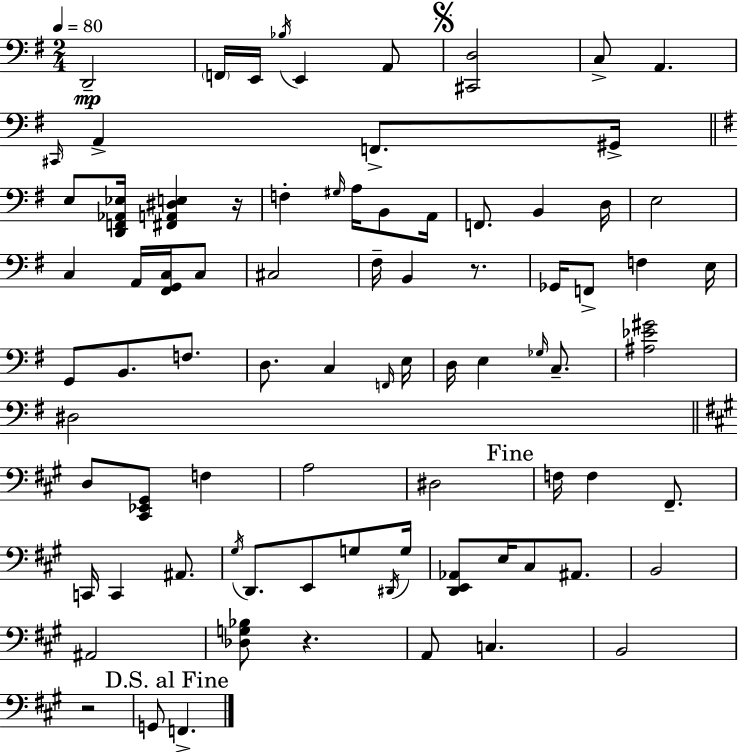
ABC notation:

X:1
T:
M:2/4
L:1/8
Q:1/4=80
K:G clef=bass
!mp!!tenuto!D,,4 | =F,,/2 E,,/2 {/_B,/2} E,,2 A,, !segno!| [^C,,D,]4 | !accent!C, A,,3 |
{^C,,/2} !accent!A,,2 !accent!=F,,3/2 !accent!^G,,/2 ||
K:G clef=bass
E, [D,,=F,,_A,,_E,]/2 [^F,,=A,,^D,=E,]2 z/2 | .=F,2 {^G,/2} A,/2 B,, A,,/2 | =F,,3/2 B,,2 D,/2 | E,4 |
C,2 A,,/2 [F,,G,,C,]/2 C, | ^C,4 | !tenuto!F,/2 B,,2 z3/2 | _G,,/2 !accent!=F,, =F,2 E,/2 |
G,, B,,3/2 =F,3/2 | D,3/2 C,2 {=F,,/2} E,/2 | D,/2 E,2 {_G,/2} !tenuto!C,3/2 | [^A,_E^G]4 |
^D,4 ||
K:A clef=bass
D, [C,,_E,,G,,] =F,2 | A,4 | ^D,4 "^Fine"| =F,/2 =F,2 !tenuto!^F,,3/2 |
=C,,/2 =C,,2 ^A,,3/2 | {/G,/2} D,,3/2 E,, =G, {/^D,,/2} =G,/2 | [D,,E,,_A,,] E,/2 C, ^A,,3/2 | B,,4 |
^A,,4 | [_D,=G,_B,] z3 | A,, =C,3 | B,,4 |
z4 | =G,, !accent!=F,,3 "^D.S. al Fine"|]